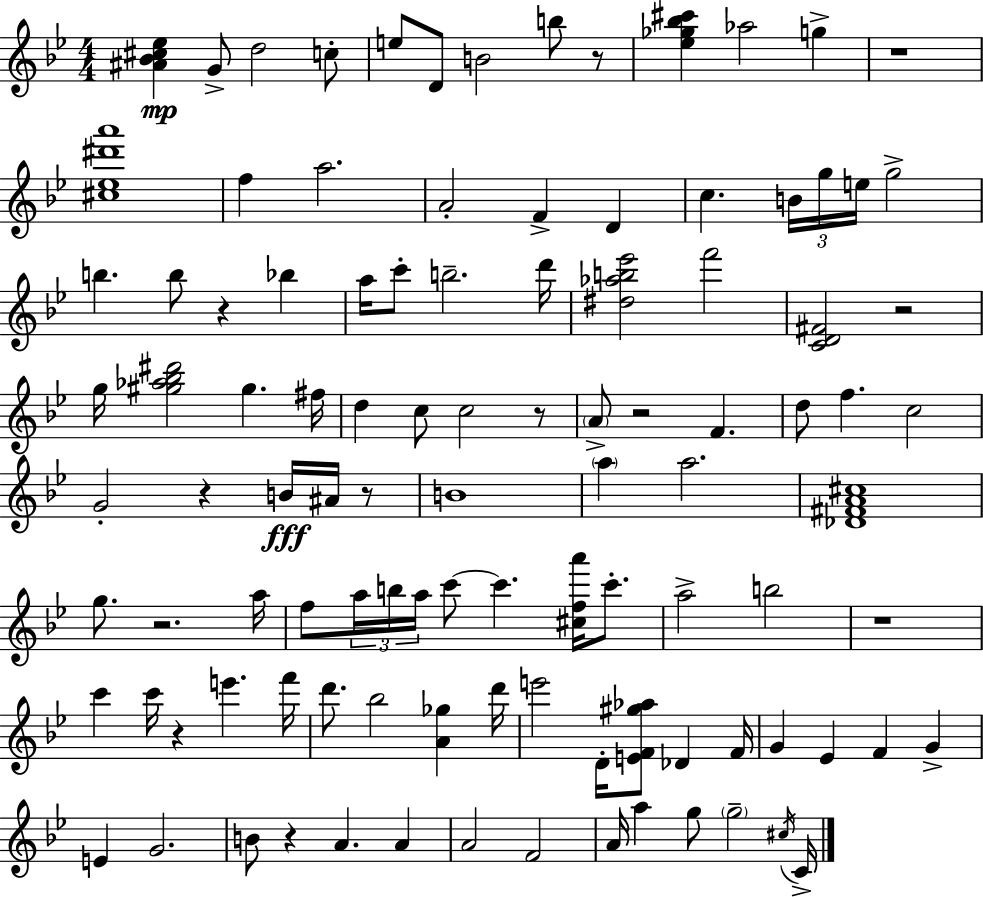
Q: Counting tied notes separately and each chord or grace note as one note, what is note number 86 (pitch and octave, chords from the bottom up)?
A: A4